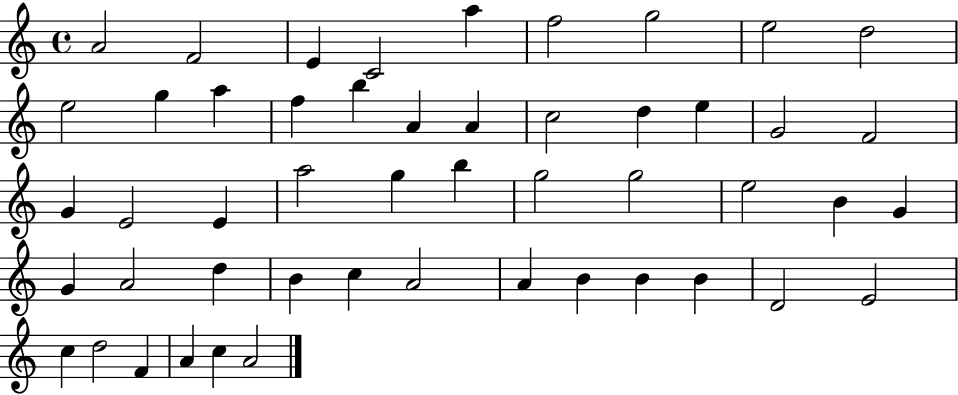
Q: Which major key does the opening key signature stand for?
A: C major